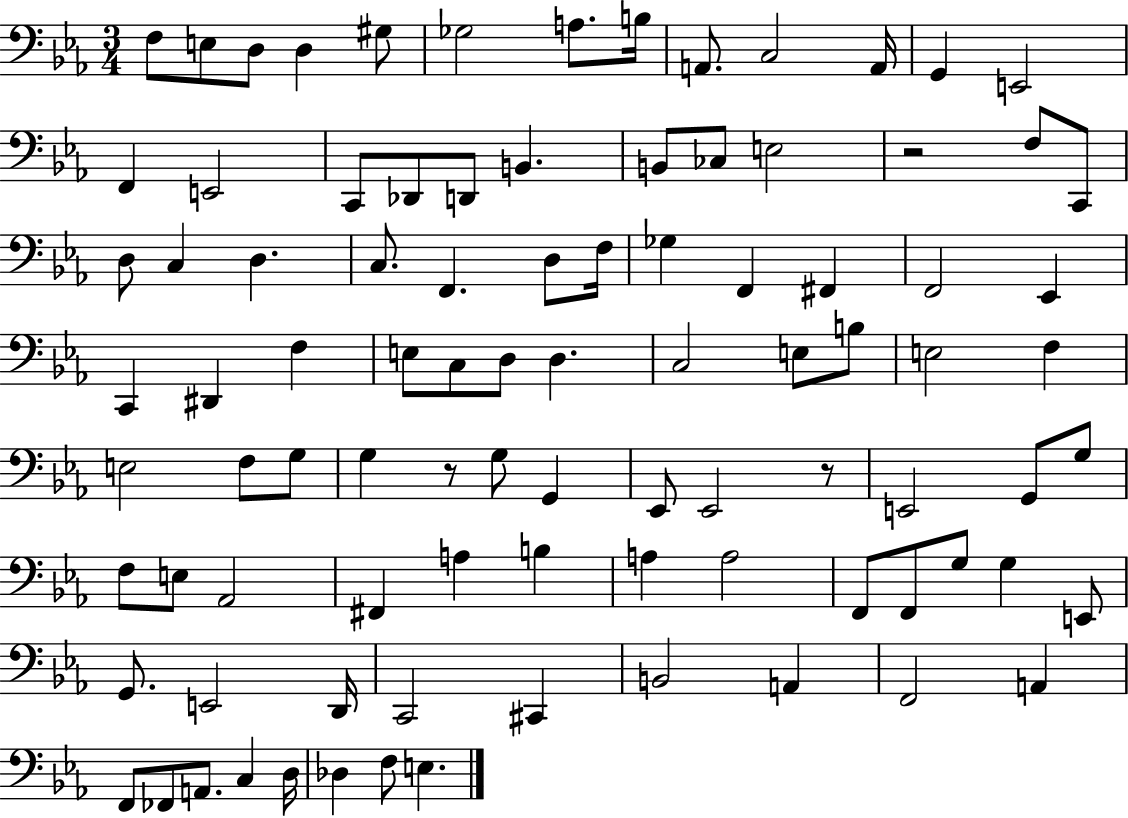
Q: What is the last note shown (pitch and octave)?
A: E3